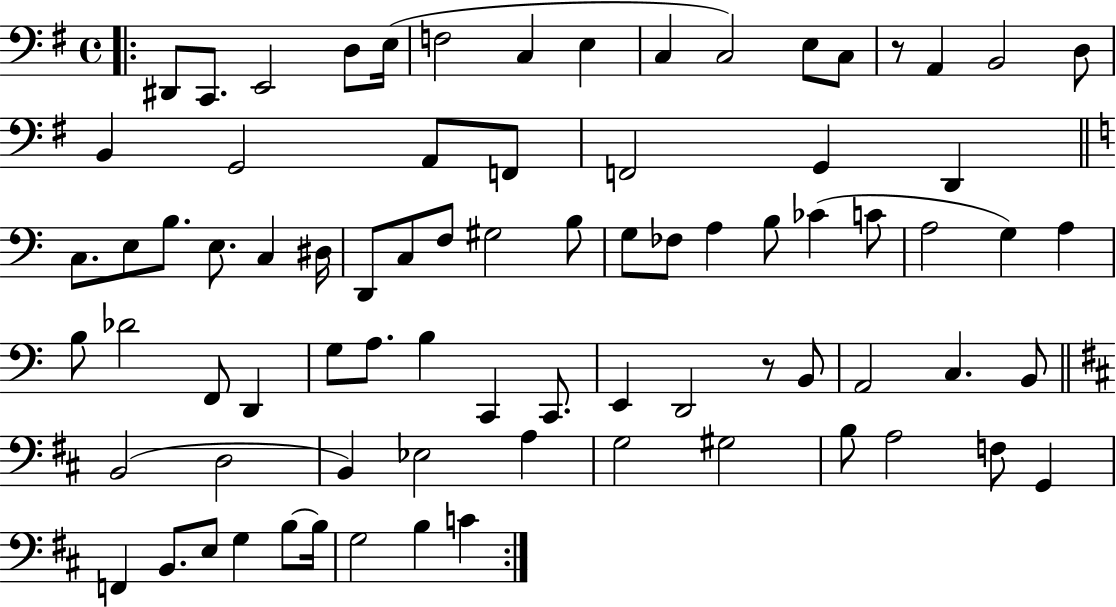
{
  \clef bass
  \time 4/4
  \defaultTimeSignature
  \key g \major
  \repeat volta 2 { \bar ".|:" dis,8 c,8. e,2 d8 e16( | f2 c4 e4 | c4 c2) e8 c8 | r8 a,4 b,2 d8 | \break b,4 g,2 a,8 f,8 | f,2 g,4 d,4 | \bar "||" \break \key c \major c8. e8 b8. e8. c4 dis16 | d,8 c8 f8 gis2 b8 | g8 fes8 a4 b8 ces'4( c'8 | a2 g4) a4 | \break b8 des'2 f,8 d,4 | g8 a8. b4 c,4 c,8. | e,4 d,2 r8 b,8 | a,2 c4. b,8 | \break \bar "||" \break \key d \major b,2( d2 | b,4) ees2 a4 | g2 gis2 | b8 a2 f8 g,4 | \break f,4 b,8. e8 g4 b8~ b16 | g2 b4 c'4 | }
}